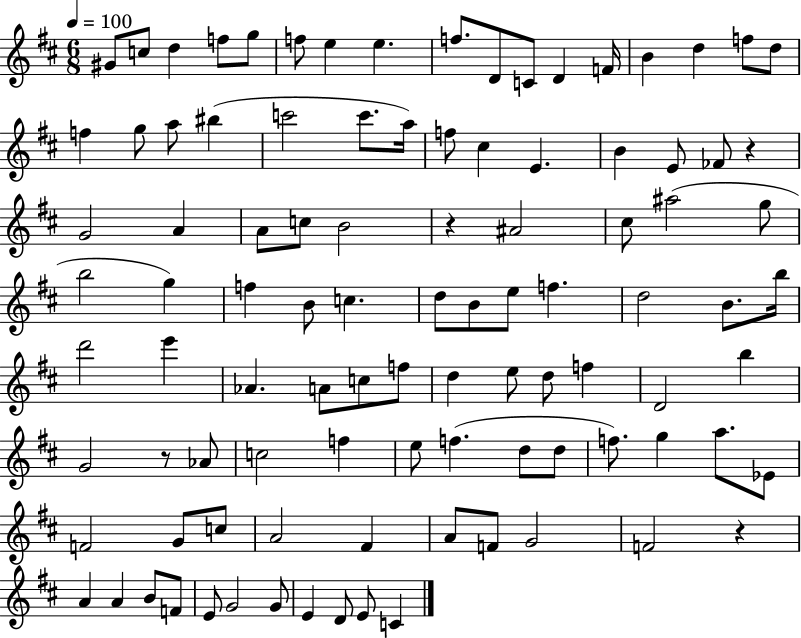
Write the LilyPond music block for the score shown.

{
  \clef treble
  \numericTimeSignature
  \time 6/8
  \key d \major
  \tempo 4 = 100
  gis'8 c''8 d''4 f''8 g''8 | f''8 e''4 e''4. | f''8. d'8 c'8 d'4 f'16 | b'4 d''4 f''8 d''8 | \break f''4 g''8 a''8 bis''4( | c'''2 c'''8. a''16) | f''8 cis''4 e'4. | b'4 e'8 fes'8 r4 | \break g'2 a'4 | a'8 c''8 b'2 | r4 ais'2 | cis''8 ais''2( g''8 | \break b''2 g''4) | f''4 b'8 c''4. | d''8 b'8 e''8 f''4. | d''2 b'8. b''16 | \break d'''2 e'''4 | aes'4. a'8 c''8 f''8 | d''4 e''8 d''8 f''4 | d'2 b''4 | \break g'2 r8 aes'8 | c''2 f''4 | e''8 f''4.( d''8 d''8 | f''8.) g''4 a''8. ees'8 | \break f'2 g'8 c''8 | a'2 fis'4 | a'8 f'8 g'2 | f'2 r4 | \break a'4 a'4 b'8 f'8 | e'8 g'2 g'8 | e'4 d'8 e'8 c'4 | \bar "|."
}